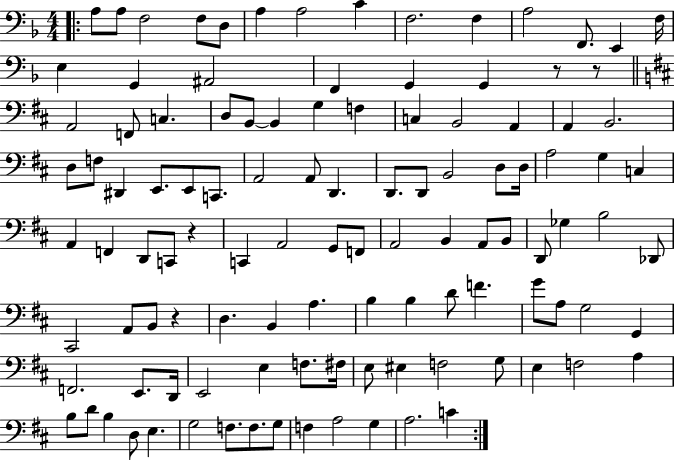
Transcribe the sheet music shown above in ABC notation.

X:1
T:
M:4/4
L:1/8
K:F clef=bass
|: A, A, F,4 F, D, | A,2 A,4 C2 | F,6 F,2 | A,4 F,,3/2 E,,2 F,/2 |
E,2 G,,2 ^A,,4 | F,,2 G,,2 G,,2 z z ||
K:D clef=bass
A,,4 =F,, =C,3 | D, B,,- B,,2 G,2 =F,2 | =C,2 B,,4 A,,2 | A,,2 B,,6 |
D, =F, ^D,,2 E,,3/2 E,, =C,,3/2 | A,,4 A,, D,,3 | D,,3/2 D,, B,,4 D, D,/2 | A,4 G,2 =C,2 |
A,,2 =F,,2 D,, =C,, z2 | =C,,2 A,,4 G,, =F,, | A,,4 B,,2 A,, B,, | D,, _G,2 B,4 _D,, |
C,,4 A,, B,, z2 | D,3 B,,2 A,3 | B,2 B,2 D =F3 | G A, G,4 G,,2 |
=F,,6 E,,3/2 D,,/2 | E,,4 E,2 =F,3/2 ^F,/2 | E, ^E,2 =F,4 G, | E,2 =F,4 A,2 |
B, D B,2 D, E,3 | G,4 =F,3/2 =F,3/2 G, | =F,2 A,4 G,2 | A,6 =C2 :|